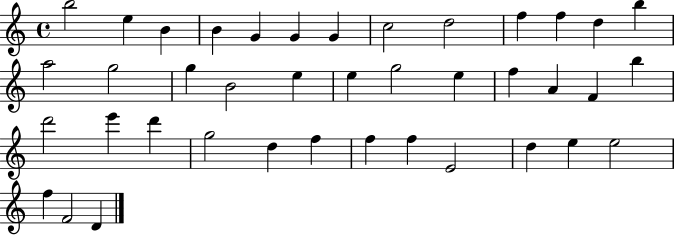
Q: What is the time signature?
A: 4/4